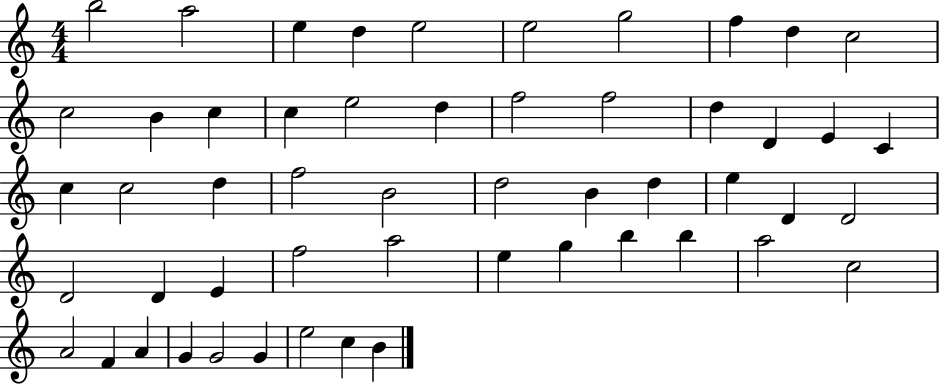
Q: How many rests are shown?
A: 0